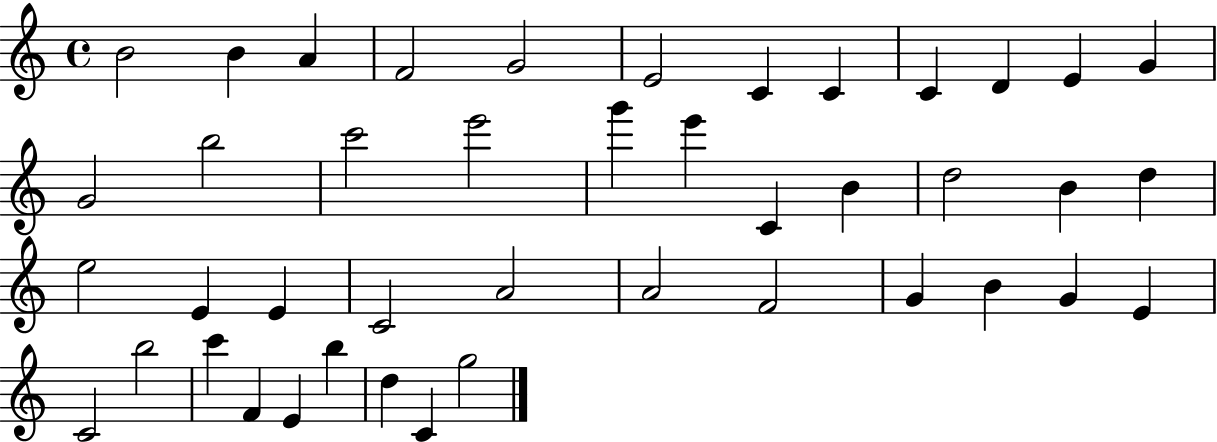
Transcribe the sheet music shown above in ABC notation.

X:1
T:
M:C
L:1/8
K:C
B4 B2 A2 | F4 G4 | E4 C2 C2 | C2 D2 E2 G2 |
G4 b4 | c'4 e'4 | g'2 e'2 C2 B2 | d4 B2 d2 |
e4 E2 E2 | C4 A4 | A4 F4 | G2 B2 G2 E2 |
C4 b4 | c'2 F2 E2 b2 | d2 C2 g4 |]